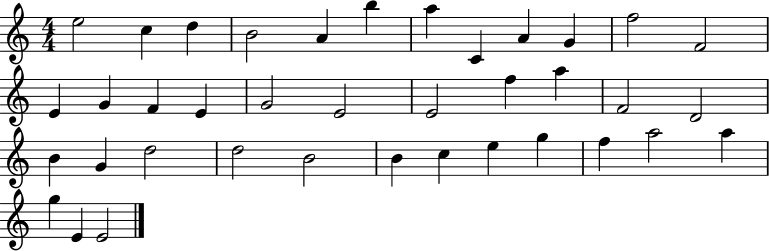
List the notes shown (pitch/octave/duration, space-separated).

E5/h C5/q D5/q B4/h A4/q B5/q A5/q C4/q A4/q G4/q F5/h F4/h E4/q G4/q F4/q E4/q G4/h E4/h E4/h F5/q A5/q F4/h D4/h B4/q G4/q D5/h D5/h B4/h B4/q C5/q E5/q G5/q F5/q A5/h A5/q G5/q E4/q E4/h